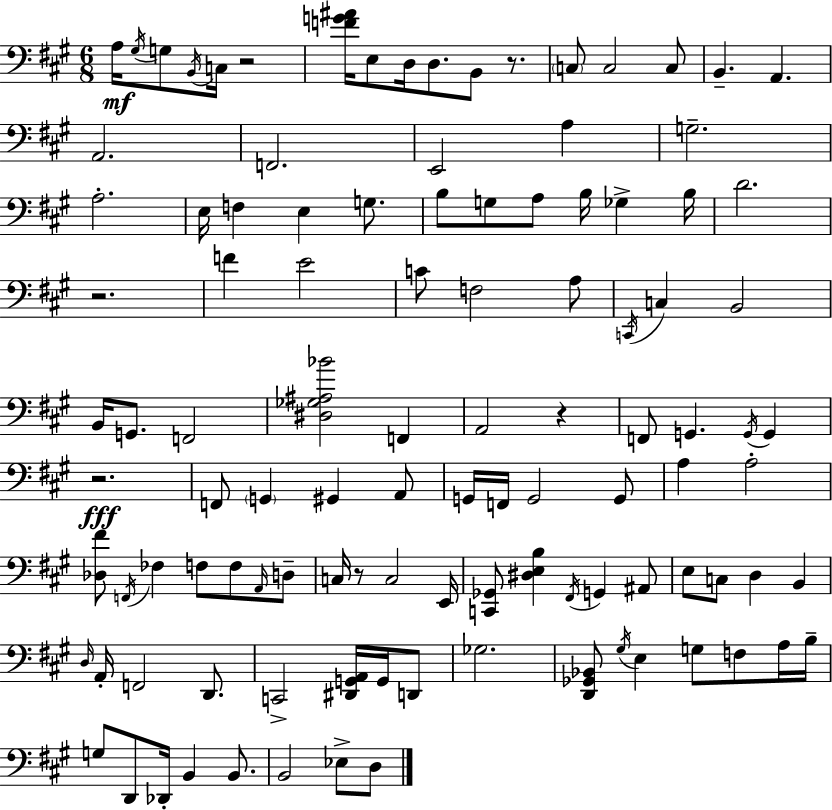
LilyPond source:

{
  \clef bass
  \numericTimeSignature
  \time 6/8
  \key a \major
  a16\mf \acciaccatura { gis16 } g8 \acciaccatura { b,16 } c16 r2 | <f' g' ais'>16 e8 d16 d8. b,8 r8. | \parenthesize c8 c2 c8 | b,4.-- a,4. | \break a,2. | f,2. | e,2 a4 | g2.-- | \break a2.-. | e16 f4 e4 g8. | b8 g8 a8 b16 ges4-> b16 | d'2. | \break r2. | f'4 e'2 | c'8 f2 a8 | \acciaccatura { c,16 } c4 b,2 | \break b,16 g,8. f,2 | <dis ges ais bes'>2 f,4 | a,2 r4 | f,8 g,4. \acciaccatura { g,16 } g,4 | \break r2.\fff | f,8 \parenthesize g,4 gis,4 a,8 | g,16 f,16 g,2 g,8 | a4 a2-. | \break <des fis'>8 \acciaccatura { f,16 } fes4 f8 f8 \grace { a,16 } d8-- | c16 r8 c2 e,16 | <c, ges,>8 <dis e b>4 \acciaccatura { fis,16 } g,4 ais,8 | e8 c8 d4 b,4 | \break \grace { d16 } a,16-. f,2 d,8. | c,2-> <dis, g, a,>16 g,16 d,8 | ges2. | <d, ges, bes,>8 \acciaccatura { gis16 } e4 g8 f8 a16 b16-- | \break g8 d,8 des,16-. b,4 b,8. | b,2 ees8-> d8 | \bar "|."
}